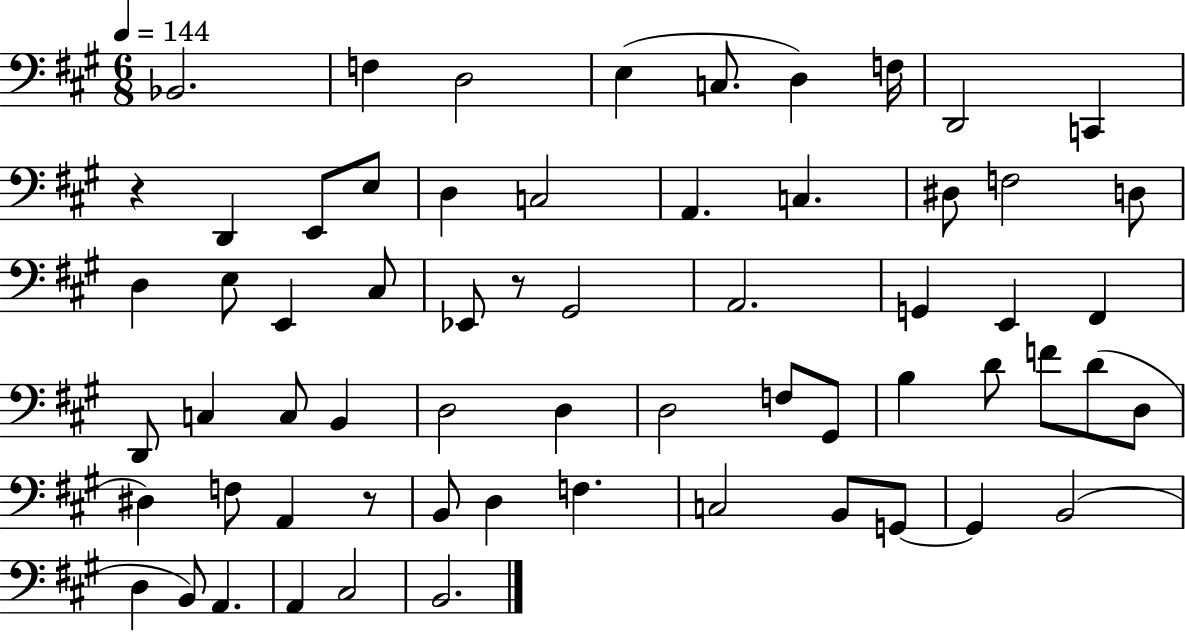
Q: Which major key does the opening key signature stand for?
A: A major